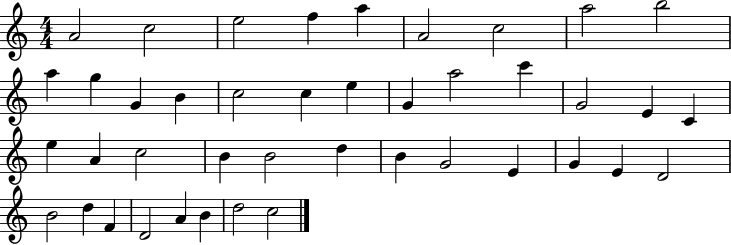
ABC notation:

X:1
T:
M:4/4
L:1/8
K:C
A4 c4 | e4 f2 a2 | A4 c4 | a4 b4 |
a2 g2 G2 B2 | c4 c2 e2 | G2 a4 c'2 | G4 E2 C2 |
e2 A2 c4 | B2 B4 d2 | B2 G4 E2 | G2 E2 D4 |
B4 d2 F2 | D4 A2 B2 | d4 c4 |]